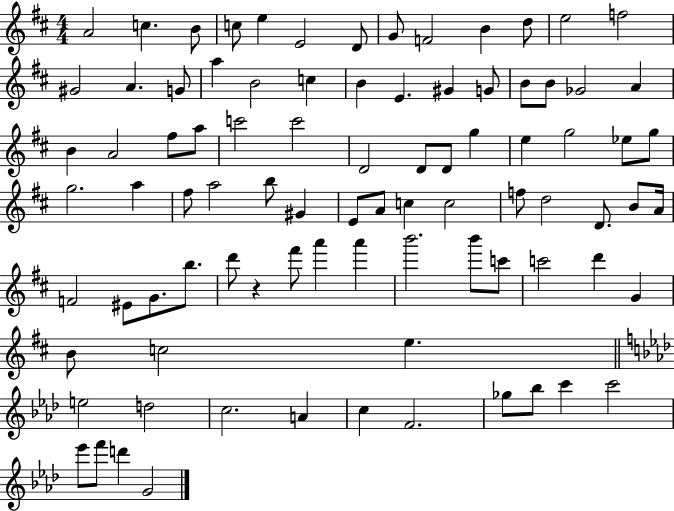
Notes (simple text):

A4/h C5/q. B4/e C5/e E5/q E4/h D4/e G4/e F4/h B4/q D5/e E5/h F5/h G#4/h A4/q. G4/e A5/q B4/h C5/q B4/q E4/q. G#4/q G4/e B4/e B4/e Gb4/h A4/q B4/q A4/h F#5/e A5/e C6/h C6/h D4/h D4/e D4/e G5/q E5/q G5/h Eb5/e G5/e G5/h. A5/q F#5/e A5/h B5/e G#4/q E4/e A4/e C5/q C5/h F5/e D5/h D4/e. B4/e A4/s F4/h E#4/e G4/e. B5/e. D6/e R/q F#6/e A6/q A6/q B6/h. B6/e C6/e C6/h D6/q G4/q B4/e C5/h E5/q. E5/h D5/h C5/h. A4/q C5/q F4/h. Gb5/e Bb5/e C6/q C6/h Eb6/e F6/e D6/q G4/h